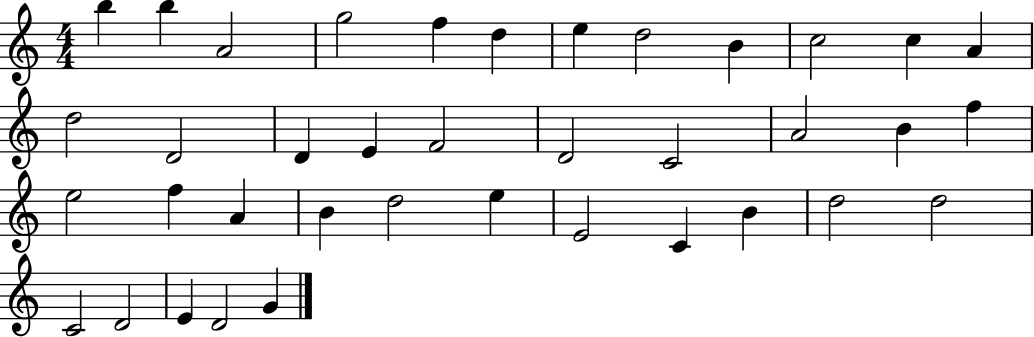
{
  \clef treble
  \numericTimeSignature
  \time 4/4
  \key c \major
  b''4 b''4 a'2 | g''2 f''4 d''4 | e''4 d''2 b'4 | c''2 c''4 a'4 | \break d''2 d'2 | d'4 e'4 f'2 | d'2 c'2 | a'2 b'4 f''4 | \break e''2 f''4 a'4 | b'4 d''2 e''4 | e'2 c'4 b'4 | d''2 d''2 | \break c'2 d'2 | e'4 d'2 g'4 | \bar "|."
}